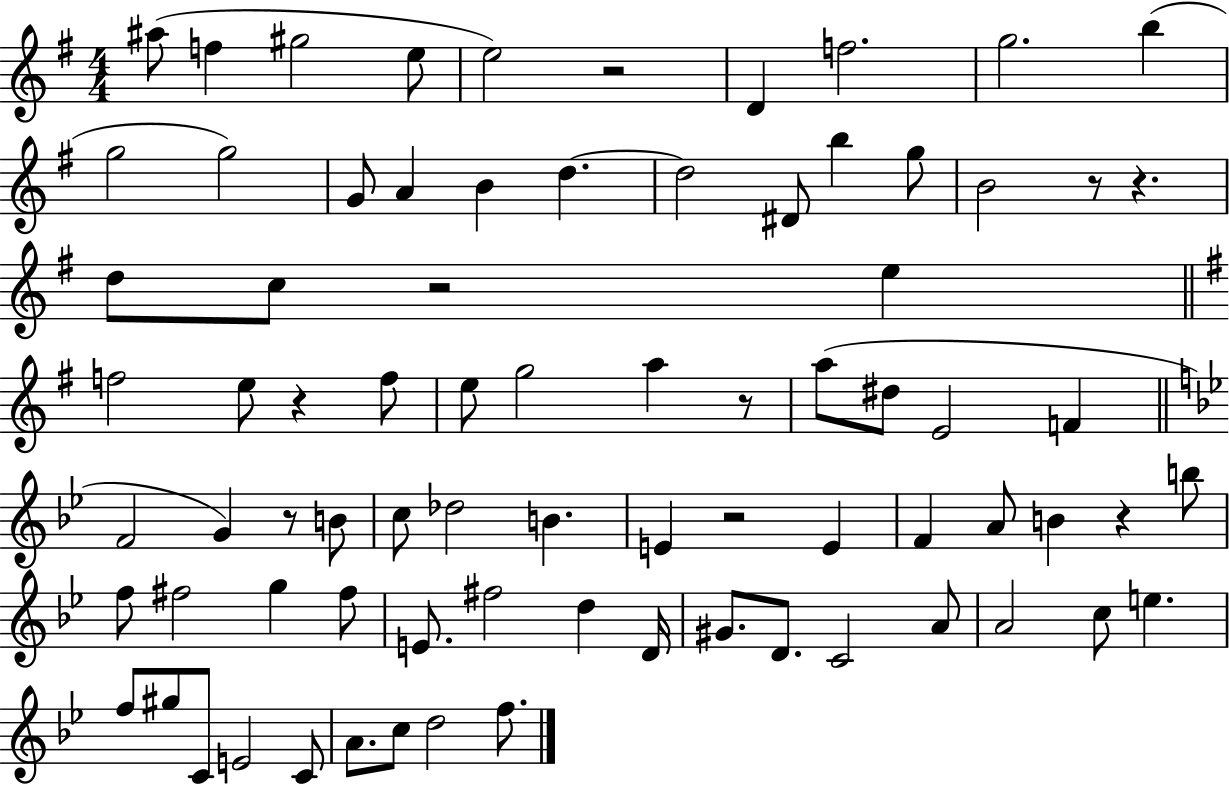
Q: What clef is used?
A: treble